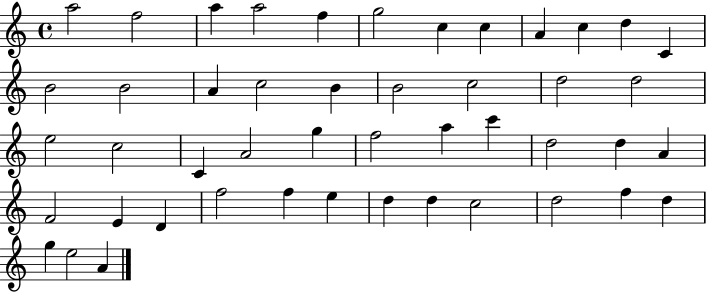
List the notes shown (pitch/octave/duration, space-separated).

A5/h F5/h A5/q A5/h F5/q G5/h C5/q C5/q A4/q C5/q D5/q C4/q B4/h B4/h A4/q C5/h B4/q B4/h C5/h D5/h D5/h E5/h C5/h C4/q A4/h G5/q F5/h A5/q C6/q D5/h D5/q A4/q F4/h E4/q D4/q F5/h F5/q E5/q D5/q D5/q C5/h D5/h F5/q D5/q G5/q E5/h A4/q